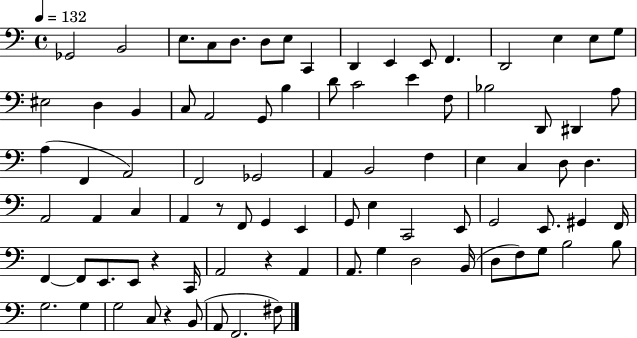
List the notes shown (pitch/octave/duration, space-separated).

Gb2/h B2/h E3/e. C3/e D3/e. D3/e E3/e C2/q D2/q E2/q E2/e F2/q. D2/h E3/q E3/e G3/e E#3/h D3/q B2/q C3/e A2/h G2/e B3/q D4/e C4/h E4/q F3/e Bb3/h D2/e D#2/q A3/e A3/q F2/q A2/h F2/h Gb2/h A2/q B2/h F3/q E3/q C3/q D3/e D3/q. A2/h A2/q C3/q A2/q R/e F2/e G2/q E2/q G2/e E3/q C2/h E2/e G2/h E2/e. G#2/q F2/s F2/q F2/e E2/e. E2/e R/q C2/s A2/h R/q A2/q A2/e. G3/q D3/h B2/s D3/e F3/e G3/e B3/h B3/e G3/h. G3/q G3/h C3/e R/q B2/e A2/e F2/h. F#3/e